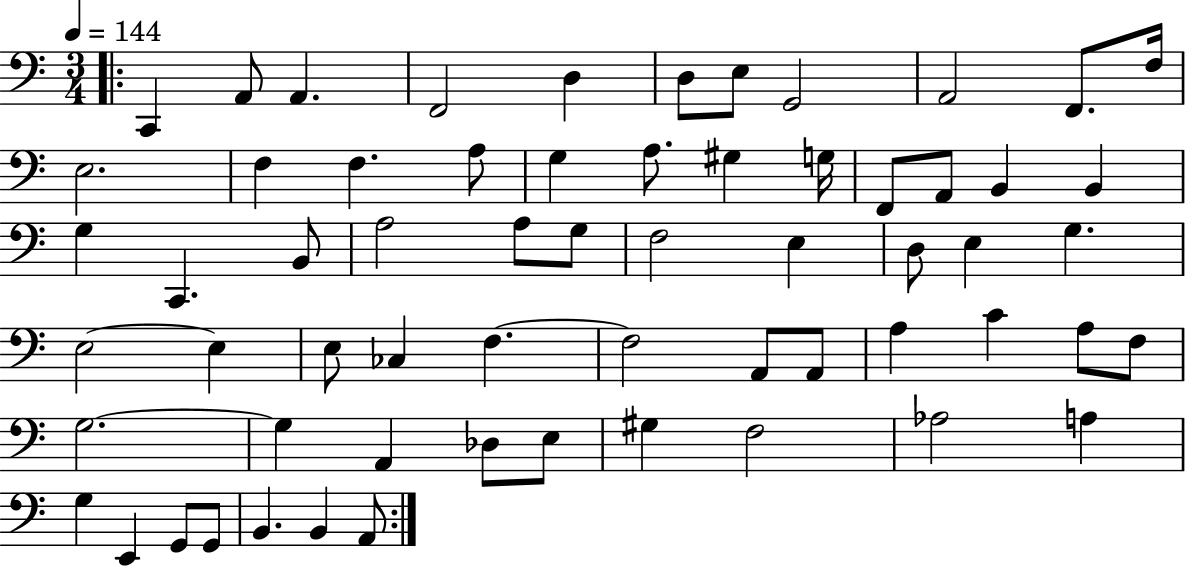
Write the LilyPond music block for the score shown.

{
  \clef bass
  \numericTimeSignature
  \time 3/4
  \key c \major
  \tempo 4 = 144
  \repeat volta 2 { \bar ".|:" c,4 a,8 a,4. | f,2 d4 | d8 e8 g,2 | a,2 f,8. f16 | \break e2. | f4 f4. a8 | g4 a8. gis4 g16 | f,8 a,8 b,4 b,4 | \break g4 c,4. b,8 | a2 a8 g8 | f2 e4 | d8 e4 g4. | \break e2~ e4 | e8 ces4 f4.~ | f2 a,8 a,8 | a4 c'4 a8 f8 | \break g2.~ | g4 a,4 des8 e8 | gis4 f2 | aes2 a4 | \break g4 e,4 g,8 g,8 | b,4. b,4 a,8 | }
}